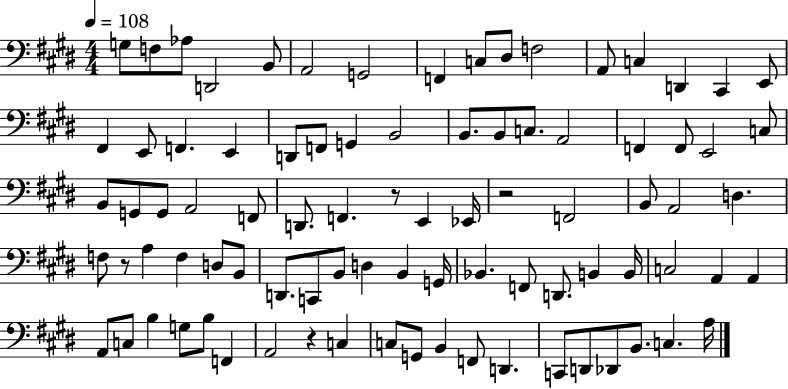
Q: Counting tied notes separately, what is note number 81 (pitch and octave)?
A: B2